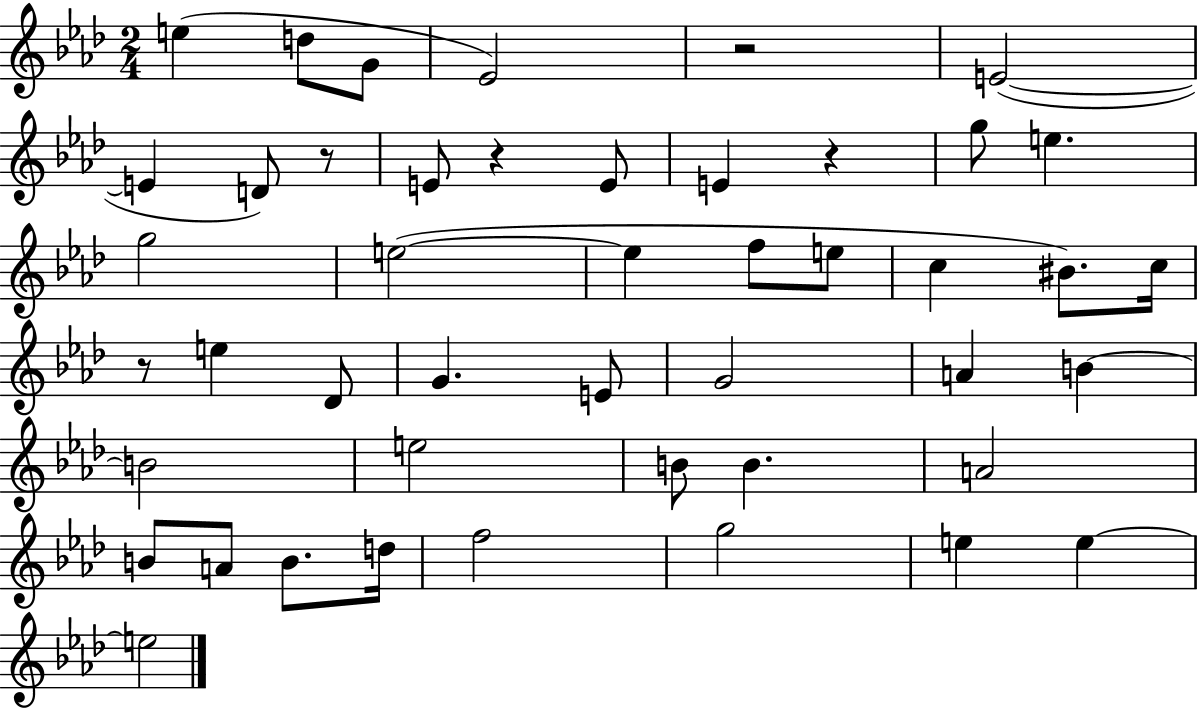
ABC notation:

X:1
T:
M:2/4
L:1/8
K:Ab
(=e2 =d G | E4) | z4 | (=E4- |
=E2 =D) z | =E z2 =E | =E2 z2 | g =e3 |
g4 | (=e4- | =e2 f =e | c2 ^B3/2) c/2 |
z =e2 D | G3 =E | G4 | =A2 =B2- |
=B4 | =e4 | =B =B3 | =A4 |
=B =A =B3/2 =d/2 | f4 | g4 | =e2 =e2- |
=e4 |]